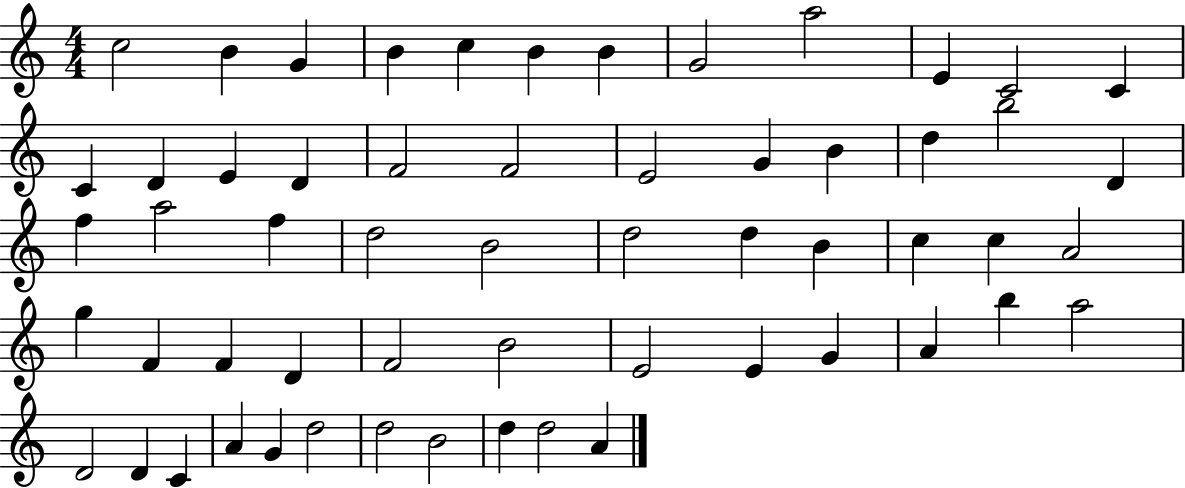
C5/h B4/q G4/q B4/q C5/q B4/q B4/q G4/h A5/h E4/q C4/h C4/q C4/q D4/q E4/q D4/q F4/h F4/h E4/h G4/q B4/q D5/q B5/h D4/q F5/q A5/h F5/q D5/h B4/h D5/h D5/q B4/q C5/q C5/q A4/h G5/q F4/q F4/q D4/q F4/h B4/h E4/h E4/q G4/q A4/q B5/q A5/h D4/h D4/q C4/q A4/q G4/q D5/h D5/h B4/h D5/q D5/h A4/q